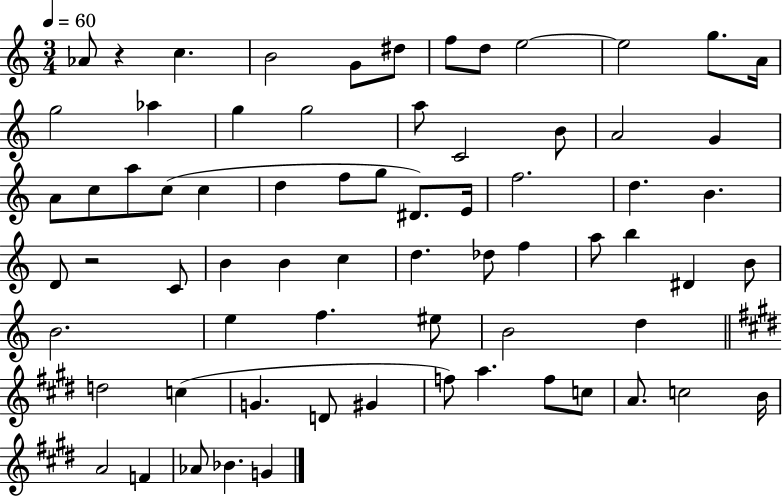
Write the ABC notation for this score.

X:1
T:
M:3/4
L:1/8
Q:1/4=60
K:C
_A z2 c3 | B4 G ^d | f d e4- | e4 g3/2 A/2 |
g4 _a2 | g2 g4 | a C4 B | A4 G2 |
A c a (c c2 | d2 f g ^D3/2) E/2 | f6 | d3 B3 |
D z4 C | B2 B2 c2 | d3 _d f2 | a b2 ^D2 B |
B6 | e2 f3 ^e | B4 d2 ||
K:E
=d4 (=c2 | =G3 =D ^G2 | =f) a3 =f =c | A3/2 =c4 B/2 |
A4 =F2 | _A _B3 =G2 |]